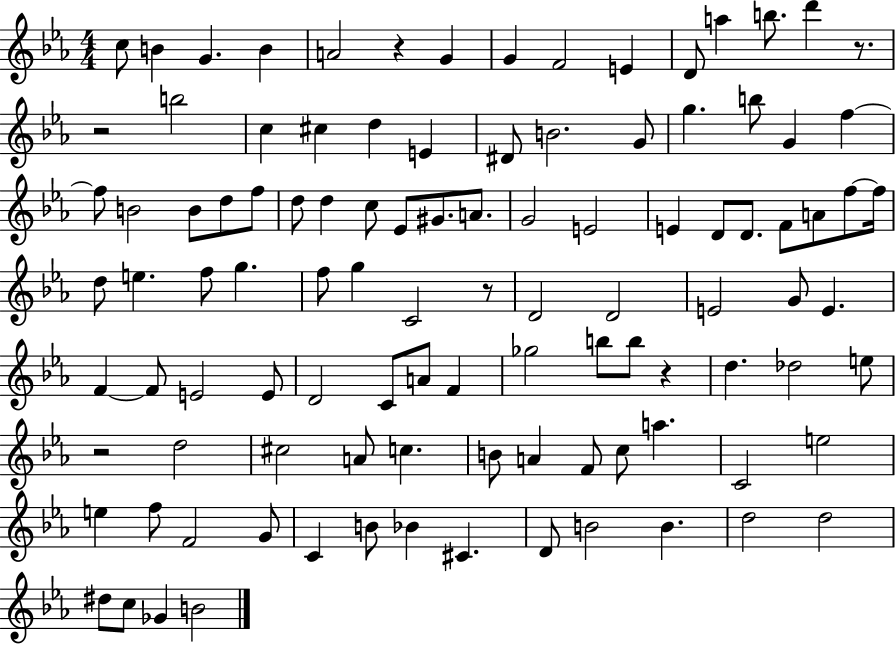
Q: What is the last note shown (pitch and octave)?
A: B4